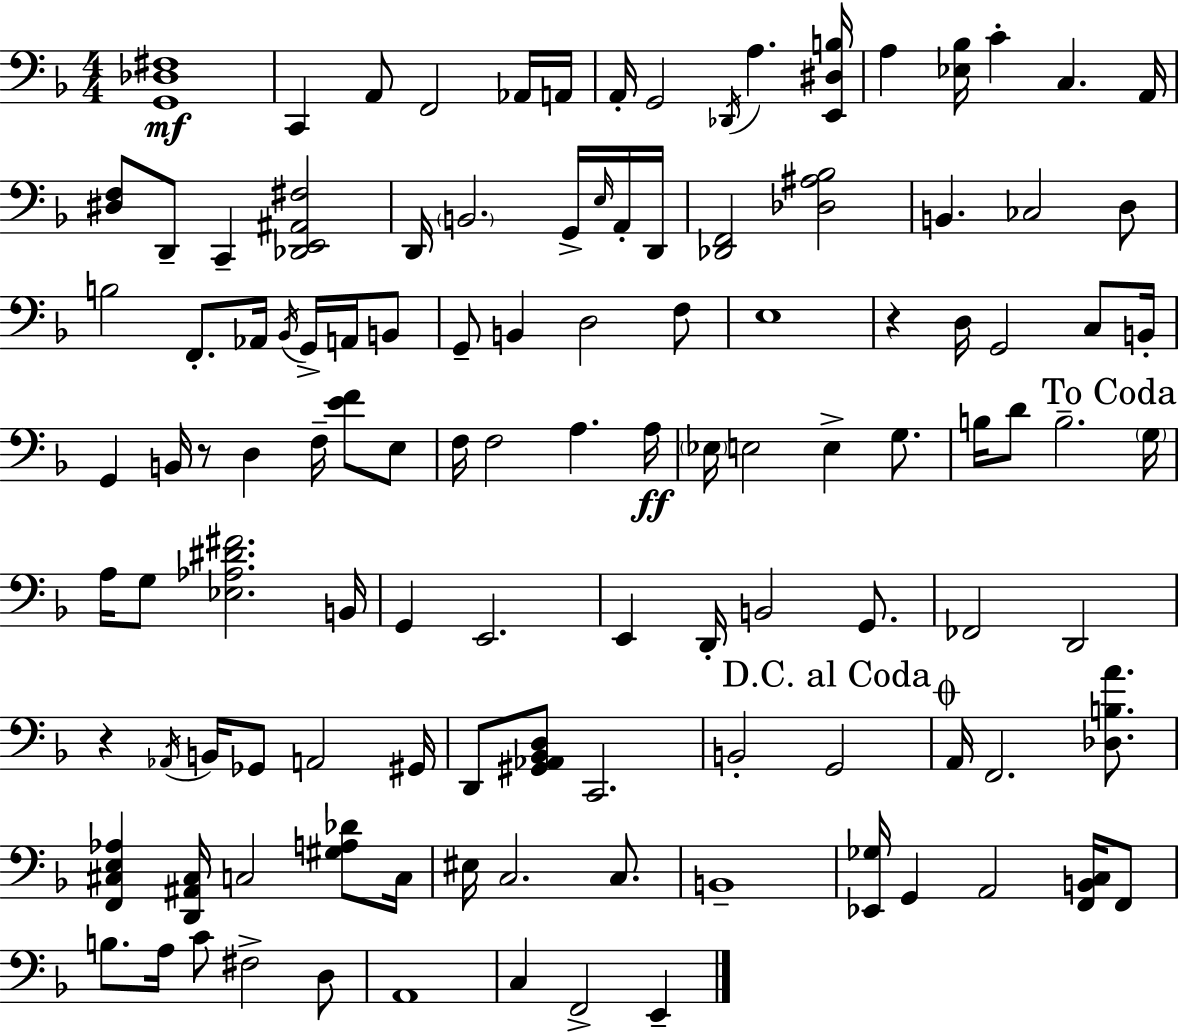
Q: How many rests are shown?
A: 3